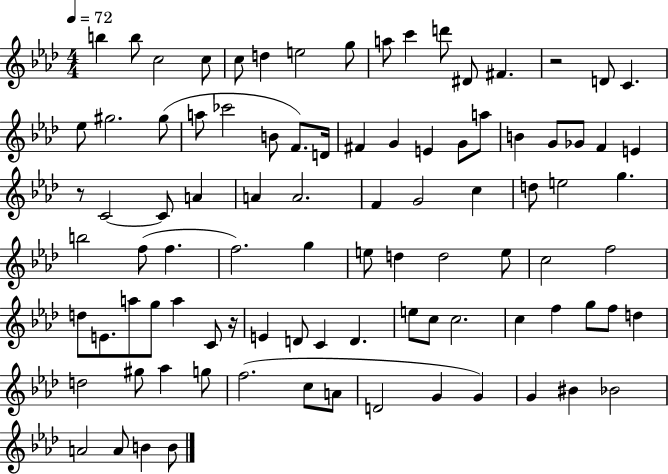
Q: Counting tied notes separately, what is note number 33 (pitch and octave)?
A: E4